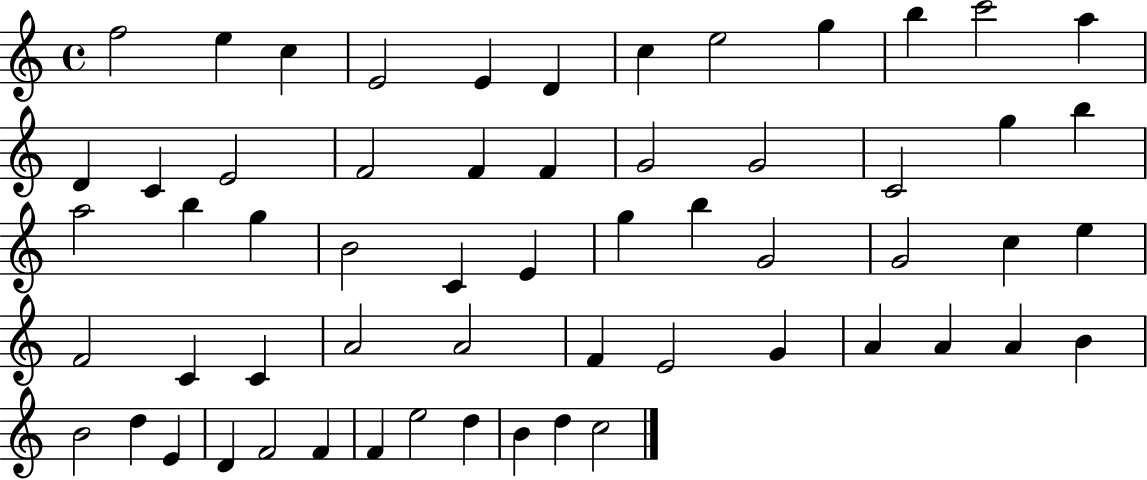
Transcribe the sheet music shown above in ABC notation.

X:1
T:
M:C
L:1/8
K:C
f4 e2 c2 | E4 E2 D2 | c2 e4 g2 | b2 c'4 a2 |
D2 C2 E4 | F4 F2 F2 | G4 G4 | C4 g2 b2 |
a4 b2 g2 | B4 C2 E2 | g2 b2 G4 | G4 c2 e2 |
F4 C2 C2 | A4 A4 | F2 E4 G2 | A2 A2 A2 B2 |
B4 d2 E2 | D2 F4 F2 | F2 e4 d2 | B2 d2 c4 |]